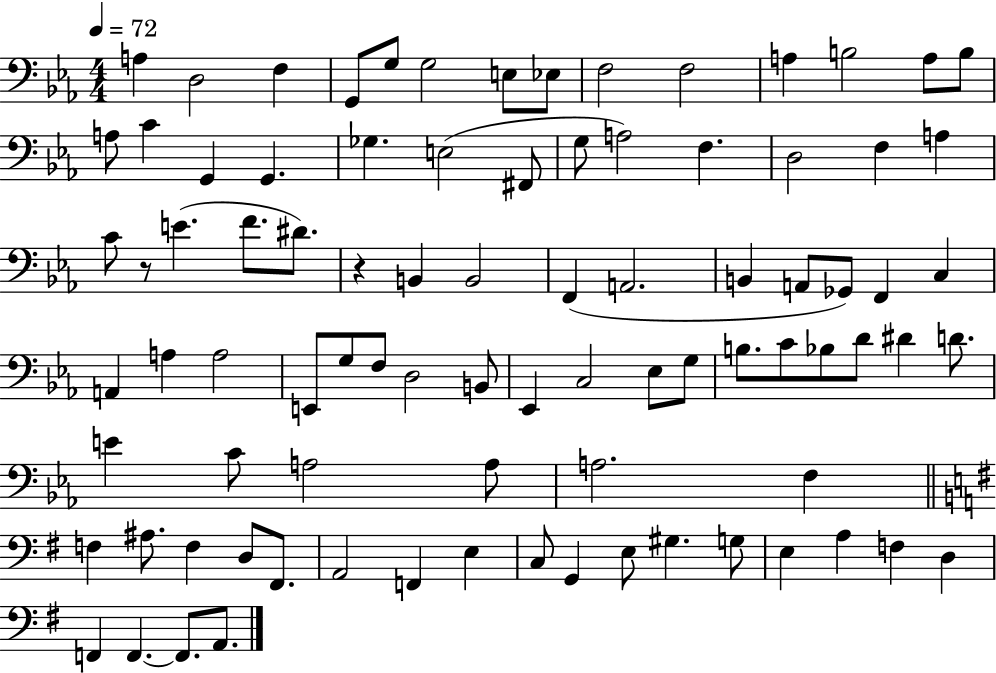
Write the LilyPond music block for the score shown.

{
  \clef bass
  \numericTimeSignature
  \time 4/4
  \key ees \major
  \tempo 4 = 72
  a4 d2 f4 | g,8 g8 g2 e8 ees8 | f2 f2 | a4 b2 a8 b8 | \break a8 c'4 g,4 g,4. | ges4. e2( fis,8 | g8 a2) f4. | d2 f4 a4 | \break c'8 r8 e'4.( f'8. dis'8.) | r4 b,4 b,2 | f,4( a,2. | b,4 a,8 ges,8) f,4 c4 | \break a,4 a4 a2 | e,8 g8 f8 d2 b,8 | ees,4 c2 ees8 g8 | b8. c'8 bes8 d'8 dis'4 d'8. | \break e'4 c'8 a2 a8 | a2. f4 | \bar "||" \break \key e \minor f4 ais8. f4 d8 fis,8. | a,2 f,4 e4 | c8 g,4 e8 gis4. g8 | e4 a4 f4 d4 | \break f,4 f,4.~ f,8. a,8. | \bar "|."
}